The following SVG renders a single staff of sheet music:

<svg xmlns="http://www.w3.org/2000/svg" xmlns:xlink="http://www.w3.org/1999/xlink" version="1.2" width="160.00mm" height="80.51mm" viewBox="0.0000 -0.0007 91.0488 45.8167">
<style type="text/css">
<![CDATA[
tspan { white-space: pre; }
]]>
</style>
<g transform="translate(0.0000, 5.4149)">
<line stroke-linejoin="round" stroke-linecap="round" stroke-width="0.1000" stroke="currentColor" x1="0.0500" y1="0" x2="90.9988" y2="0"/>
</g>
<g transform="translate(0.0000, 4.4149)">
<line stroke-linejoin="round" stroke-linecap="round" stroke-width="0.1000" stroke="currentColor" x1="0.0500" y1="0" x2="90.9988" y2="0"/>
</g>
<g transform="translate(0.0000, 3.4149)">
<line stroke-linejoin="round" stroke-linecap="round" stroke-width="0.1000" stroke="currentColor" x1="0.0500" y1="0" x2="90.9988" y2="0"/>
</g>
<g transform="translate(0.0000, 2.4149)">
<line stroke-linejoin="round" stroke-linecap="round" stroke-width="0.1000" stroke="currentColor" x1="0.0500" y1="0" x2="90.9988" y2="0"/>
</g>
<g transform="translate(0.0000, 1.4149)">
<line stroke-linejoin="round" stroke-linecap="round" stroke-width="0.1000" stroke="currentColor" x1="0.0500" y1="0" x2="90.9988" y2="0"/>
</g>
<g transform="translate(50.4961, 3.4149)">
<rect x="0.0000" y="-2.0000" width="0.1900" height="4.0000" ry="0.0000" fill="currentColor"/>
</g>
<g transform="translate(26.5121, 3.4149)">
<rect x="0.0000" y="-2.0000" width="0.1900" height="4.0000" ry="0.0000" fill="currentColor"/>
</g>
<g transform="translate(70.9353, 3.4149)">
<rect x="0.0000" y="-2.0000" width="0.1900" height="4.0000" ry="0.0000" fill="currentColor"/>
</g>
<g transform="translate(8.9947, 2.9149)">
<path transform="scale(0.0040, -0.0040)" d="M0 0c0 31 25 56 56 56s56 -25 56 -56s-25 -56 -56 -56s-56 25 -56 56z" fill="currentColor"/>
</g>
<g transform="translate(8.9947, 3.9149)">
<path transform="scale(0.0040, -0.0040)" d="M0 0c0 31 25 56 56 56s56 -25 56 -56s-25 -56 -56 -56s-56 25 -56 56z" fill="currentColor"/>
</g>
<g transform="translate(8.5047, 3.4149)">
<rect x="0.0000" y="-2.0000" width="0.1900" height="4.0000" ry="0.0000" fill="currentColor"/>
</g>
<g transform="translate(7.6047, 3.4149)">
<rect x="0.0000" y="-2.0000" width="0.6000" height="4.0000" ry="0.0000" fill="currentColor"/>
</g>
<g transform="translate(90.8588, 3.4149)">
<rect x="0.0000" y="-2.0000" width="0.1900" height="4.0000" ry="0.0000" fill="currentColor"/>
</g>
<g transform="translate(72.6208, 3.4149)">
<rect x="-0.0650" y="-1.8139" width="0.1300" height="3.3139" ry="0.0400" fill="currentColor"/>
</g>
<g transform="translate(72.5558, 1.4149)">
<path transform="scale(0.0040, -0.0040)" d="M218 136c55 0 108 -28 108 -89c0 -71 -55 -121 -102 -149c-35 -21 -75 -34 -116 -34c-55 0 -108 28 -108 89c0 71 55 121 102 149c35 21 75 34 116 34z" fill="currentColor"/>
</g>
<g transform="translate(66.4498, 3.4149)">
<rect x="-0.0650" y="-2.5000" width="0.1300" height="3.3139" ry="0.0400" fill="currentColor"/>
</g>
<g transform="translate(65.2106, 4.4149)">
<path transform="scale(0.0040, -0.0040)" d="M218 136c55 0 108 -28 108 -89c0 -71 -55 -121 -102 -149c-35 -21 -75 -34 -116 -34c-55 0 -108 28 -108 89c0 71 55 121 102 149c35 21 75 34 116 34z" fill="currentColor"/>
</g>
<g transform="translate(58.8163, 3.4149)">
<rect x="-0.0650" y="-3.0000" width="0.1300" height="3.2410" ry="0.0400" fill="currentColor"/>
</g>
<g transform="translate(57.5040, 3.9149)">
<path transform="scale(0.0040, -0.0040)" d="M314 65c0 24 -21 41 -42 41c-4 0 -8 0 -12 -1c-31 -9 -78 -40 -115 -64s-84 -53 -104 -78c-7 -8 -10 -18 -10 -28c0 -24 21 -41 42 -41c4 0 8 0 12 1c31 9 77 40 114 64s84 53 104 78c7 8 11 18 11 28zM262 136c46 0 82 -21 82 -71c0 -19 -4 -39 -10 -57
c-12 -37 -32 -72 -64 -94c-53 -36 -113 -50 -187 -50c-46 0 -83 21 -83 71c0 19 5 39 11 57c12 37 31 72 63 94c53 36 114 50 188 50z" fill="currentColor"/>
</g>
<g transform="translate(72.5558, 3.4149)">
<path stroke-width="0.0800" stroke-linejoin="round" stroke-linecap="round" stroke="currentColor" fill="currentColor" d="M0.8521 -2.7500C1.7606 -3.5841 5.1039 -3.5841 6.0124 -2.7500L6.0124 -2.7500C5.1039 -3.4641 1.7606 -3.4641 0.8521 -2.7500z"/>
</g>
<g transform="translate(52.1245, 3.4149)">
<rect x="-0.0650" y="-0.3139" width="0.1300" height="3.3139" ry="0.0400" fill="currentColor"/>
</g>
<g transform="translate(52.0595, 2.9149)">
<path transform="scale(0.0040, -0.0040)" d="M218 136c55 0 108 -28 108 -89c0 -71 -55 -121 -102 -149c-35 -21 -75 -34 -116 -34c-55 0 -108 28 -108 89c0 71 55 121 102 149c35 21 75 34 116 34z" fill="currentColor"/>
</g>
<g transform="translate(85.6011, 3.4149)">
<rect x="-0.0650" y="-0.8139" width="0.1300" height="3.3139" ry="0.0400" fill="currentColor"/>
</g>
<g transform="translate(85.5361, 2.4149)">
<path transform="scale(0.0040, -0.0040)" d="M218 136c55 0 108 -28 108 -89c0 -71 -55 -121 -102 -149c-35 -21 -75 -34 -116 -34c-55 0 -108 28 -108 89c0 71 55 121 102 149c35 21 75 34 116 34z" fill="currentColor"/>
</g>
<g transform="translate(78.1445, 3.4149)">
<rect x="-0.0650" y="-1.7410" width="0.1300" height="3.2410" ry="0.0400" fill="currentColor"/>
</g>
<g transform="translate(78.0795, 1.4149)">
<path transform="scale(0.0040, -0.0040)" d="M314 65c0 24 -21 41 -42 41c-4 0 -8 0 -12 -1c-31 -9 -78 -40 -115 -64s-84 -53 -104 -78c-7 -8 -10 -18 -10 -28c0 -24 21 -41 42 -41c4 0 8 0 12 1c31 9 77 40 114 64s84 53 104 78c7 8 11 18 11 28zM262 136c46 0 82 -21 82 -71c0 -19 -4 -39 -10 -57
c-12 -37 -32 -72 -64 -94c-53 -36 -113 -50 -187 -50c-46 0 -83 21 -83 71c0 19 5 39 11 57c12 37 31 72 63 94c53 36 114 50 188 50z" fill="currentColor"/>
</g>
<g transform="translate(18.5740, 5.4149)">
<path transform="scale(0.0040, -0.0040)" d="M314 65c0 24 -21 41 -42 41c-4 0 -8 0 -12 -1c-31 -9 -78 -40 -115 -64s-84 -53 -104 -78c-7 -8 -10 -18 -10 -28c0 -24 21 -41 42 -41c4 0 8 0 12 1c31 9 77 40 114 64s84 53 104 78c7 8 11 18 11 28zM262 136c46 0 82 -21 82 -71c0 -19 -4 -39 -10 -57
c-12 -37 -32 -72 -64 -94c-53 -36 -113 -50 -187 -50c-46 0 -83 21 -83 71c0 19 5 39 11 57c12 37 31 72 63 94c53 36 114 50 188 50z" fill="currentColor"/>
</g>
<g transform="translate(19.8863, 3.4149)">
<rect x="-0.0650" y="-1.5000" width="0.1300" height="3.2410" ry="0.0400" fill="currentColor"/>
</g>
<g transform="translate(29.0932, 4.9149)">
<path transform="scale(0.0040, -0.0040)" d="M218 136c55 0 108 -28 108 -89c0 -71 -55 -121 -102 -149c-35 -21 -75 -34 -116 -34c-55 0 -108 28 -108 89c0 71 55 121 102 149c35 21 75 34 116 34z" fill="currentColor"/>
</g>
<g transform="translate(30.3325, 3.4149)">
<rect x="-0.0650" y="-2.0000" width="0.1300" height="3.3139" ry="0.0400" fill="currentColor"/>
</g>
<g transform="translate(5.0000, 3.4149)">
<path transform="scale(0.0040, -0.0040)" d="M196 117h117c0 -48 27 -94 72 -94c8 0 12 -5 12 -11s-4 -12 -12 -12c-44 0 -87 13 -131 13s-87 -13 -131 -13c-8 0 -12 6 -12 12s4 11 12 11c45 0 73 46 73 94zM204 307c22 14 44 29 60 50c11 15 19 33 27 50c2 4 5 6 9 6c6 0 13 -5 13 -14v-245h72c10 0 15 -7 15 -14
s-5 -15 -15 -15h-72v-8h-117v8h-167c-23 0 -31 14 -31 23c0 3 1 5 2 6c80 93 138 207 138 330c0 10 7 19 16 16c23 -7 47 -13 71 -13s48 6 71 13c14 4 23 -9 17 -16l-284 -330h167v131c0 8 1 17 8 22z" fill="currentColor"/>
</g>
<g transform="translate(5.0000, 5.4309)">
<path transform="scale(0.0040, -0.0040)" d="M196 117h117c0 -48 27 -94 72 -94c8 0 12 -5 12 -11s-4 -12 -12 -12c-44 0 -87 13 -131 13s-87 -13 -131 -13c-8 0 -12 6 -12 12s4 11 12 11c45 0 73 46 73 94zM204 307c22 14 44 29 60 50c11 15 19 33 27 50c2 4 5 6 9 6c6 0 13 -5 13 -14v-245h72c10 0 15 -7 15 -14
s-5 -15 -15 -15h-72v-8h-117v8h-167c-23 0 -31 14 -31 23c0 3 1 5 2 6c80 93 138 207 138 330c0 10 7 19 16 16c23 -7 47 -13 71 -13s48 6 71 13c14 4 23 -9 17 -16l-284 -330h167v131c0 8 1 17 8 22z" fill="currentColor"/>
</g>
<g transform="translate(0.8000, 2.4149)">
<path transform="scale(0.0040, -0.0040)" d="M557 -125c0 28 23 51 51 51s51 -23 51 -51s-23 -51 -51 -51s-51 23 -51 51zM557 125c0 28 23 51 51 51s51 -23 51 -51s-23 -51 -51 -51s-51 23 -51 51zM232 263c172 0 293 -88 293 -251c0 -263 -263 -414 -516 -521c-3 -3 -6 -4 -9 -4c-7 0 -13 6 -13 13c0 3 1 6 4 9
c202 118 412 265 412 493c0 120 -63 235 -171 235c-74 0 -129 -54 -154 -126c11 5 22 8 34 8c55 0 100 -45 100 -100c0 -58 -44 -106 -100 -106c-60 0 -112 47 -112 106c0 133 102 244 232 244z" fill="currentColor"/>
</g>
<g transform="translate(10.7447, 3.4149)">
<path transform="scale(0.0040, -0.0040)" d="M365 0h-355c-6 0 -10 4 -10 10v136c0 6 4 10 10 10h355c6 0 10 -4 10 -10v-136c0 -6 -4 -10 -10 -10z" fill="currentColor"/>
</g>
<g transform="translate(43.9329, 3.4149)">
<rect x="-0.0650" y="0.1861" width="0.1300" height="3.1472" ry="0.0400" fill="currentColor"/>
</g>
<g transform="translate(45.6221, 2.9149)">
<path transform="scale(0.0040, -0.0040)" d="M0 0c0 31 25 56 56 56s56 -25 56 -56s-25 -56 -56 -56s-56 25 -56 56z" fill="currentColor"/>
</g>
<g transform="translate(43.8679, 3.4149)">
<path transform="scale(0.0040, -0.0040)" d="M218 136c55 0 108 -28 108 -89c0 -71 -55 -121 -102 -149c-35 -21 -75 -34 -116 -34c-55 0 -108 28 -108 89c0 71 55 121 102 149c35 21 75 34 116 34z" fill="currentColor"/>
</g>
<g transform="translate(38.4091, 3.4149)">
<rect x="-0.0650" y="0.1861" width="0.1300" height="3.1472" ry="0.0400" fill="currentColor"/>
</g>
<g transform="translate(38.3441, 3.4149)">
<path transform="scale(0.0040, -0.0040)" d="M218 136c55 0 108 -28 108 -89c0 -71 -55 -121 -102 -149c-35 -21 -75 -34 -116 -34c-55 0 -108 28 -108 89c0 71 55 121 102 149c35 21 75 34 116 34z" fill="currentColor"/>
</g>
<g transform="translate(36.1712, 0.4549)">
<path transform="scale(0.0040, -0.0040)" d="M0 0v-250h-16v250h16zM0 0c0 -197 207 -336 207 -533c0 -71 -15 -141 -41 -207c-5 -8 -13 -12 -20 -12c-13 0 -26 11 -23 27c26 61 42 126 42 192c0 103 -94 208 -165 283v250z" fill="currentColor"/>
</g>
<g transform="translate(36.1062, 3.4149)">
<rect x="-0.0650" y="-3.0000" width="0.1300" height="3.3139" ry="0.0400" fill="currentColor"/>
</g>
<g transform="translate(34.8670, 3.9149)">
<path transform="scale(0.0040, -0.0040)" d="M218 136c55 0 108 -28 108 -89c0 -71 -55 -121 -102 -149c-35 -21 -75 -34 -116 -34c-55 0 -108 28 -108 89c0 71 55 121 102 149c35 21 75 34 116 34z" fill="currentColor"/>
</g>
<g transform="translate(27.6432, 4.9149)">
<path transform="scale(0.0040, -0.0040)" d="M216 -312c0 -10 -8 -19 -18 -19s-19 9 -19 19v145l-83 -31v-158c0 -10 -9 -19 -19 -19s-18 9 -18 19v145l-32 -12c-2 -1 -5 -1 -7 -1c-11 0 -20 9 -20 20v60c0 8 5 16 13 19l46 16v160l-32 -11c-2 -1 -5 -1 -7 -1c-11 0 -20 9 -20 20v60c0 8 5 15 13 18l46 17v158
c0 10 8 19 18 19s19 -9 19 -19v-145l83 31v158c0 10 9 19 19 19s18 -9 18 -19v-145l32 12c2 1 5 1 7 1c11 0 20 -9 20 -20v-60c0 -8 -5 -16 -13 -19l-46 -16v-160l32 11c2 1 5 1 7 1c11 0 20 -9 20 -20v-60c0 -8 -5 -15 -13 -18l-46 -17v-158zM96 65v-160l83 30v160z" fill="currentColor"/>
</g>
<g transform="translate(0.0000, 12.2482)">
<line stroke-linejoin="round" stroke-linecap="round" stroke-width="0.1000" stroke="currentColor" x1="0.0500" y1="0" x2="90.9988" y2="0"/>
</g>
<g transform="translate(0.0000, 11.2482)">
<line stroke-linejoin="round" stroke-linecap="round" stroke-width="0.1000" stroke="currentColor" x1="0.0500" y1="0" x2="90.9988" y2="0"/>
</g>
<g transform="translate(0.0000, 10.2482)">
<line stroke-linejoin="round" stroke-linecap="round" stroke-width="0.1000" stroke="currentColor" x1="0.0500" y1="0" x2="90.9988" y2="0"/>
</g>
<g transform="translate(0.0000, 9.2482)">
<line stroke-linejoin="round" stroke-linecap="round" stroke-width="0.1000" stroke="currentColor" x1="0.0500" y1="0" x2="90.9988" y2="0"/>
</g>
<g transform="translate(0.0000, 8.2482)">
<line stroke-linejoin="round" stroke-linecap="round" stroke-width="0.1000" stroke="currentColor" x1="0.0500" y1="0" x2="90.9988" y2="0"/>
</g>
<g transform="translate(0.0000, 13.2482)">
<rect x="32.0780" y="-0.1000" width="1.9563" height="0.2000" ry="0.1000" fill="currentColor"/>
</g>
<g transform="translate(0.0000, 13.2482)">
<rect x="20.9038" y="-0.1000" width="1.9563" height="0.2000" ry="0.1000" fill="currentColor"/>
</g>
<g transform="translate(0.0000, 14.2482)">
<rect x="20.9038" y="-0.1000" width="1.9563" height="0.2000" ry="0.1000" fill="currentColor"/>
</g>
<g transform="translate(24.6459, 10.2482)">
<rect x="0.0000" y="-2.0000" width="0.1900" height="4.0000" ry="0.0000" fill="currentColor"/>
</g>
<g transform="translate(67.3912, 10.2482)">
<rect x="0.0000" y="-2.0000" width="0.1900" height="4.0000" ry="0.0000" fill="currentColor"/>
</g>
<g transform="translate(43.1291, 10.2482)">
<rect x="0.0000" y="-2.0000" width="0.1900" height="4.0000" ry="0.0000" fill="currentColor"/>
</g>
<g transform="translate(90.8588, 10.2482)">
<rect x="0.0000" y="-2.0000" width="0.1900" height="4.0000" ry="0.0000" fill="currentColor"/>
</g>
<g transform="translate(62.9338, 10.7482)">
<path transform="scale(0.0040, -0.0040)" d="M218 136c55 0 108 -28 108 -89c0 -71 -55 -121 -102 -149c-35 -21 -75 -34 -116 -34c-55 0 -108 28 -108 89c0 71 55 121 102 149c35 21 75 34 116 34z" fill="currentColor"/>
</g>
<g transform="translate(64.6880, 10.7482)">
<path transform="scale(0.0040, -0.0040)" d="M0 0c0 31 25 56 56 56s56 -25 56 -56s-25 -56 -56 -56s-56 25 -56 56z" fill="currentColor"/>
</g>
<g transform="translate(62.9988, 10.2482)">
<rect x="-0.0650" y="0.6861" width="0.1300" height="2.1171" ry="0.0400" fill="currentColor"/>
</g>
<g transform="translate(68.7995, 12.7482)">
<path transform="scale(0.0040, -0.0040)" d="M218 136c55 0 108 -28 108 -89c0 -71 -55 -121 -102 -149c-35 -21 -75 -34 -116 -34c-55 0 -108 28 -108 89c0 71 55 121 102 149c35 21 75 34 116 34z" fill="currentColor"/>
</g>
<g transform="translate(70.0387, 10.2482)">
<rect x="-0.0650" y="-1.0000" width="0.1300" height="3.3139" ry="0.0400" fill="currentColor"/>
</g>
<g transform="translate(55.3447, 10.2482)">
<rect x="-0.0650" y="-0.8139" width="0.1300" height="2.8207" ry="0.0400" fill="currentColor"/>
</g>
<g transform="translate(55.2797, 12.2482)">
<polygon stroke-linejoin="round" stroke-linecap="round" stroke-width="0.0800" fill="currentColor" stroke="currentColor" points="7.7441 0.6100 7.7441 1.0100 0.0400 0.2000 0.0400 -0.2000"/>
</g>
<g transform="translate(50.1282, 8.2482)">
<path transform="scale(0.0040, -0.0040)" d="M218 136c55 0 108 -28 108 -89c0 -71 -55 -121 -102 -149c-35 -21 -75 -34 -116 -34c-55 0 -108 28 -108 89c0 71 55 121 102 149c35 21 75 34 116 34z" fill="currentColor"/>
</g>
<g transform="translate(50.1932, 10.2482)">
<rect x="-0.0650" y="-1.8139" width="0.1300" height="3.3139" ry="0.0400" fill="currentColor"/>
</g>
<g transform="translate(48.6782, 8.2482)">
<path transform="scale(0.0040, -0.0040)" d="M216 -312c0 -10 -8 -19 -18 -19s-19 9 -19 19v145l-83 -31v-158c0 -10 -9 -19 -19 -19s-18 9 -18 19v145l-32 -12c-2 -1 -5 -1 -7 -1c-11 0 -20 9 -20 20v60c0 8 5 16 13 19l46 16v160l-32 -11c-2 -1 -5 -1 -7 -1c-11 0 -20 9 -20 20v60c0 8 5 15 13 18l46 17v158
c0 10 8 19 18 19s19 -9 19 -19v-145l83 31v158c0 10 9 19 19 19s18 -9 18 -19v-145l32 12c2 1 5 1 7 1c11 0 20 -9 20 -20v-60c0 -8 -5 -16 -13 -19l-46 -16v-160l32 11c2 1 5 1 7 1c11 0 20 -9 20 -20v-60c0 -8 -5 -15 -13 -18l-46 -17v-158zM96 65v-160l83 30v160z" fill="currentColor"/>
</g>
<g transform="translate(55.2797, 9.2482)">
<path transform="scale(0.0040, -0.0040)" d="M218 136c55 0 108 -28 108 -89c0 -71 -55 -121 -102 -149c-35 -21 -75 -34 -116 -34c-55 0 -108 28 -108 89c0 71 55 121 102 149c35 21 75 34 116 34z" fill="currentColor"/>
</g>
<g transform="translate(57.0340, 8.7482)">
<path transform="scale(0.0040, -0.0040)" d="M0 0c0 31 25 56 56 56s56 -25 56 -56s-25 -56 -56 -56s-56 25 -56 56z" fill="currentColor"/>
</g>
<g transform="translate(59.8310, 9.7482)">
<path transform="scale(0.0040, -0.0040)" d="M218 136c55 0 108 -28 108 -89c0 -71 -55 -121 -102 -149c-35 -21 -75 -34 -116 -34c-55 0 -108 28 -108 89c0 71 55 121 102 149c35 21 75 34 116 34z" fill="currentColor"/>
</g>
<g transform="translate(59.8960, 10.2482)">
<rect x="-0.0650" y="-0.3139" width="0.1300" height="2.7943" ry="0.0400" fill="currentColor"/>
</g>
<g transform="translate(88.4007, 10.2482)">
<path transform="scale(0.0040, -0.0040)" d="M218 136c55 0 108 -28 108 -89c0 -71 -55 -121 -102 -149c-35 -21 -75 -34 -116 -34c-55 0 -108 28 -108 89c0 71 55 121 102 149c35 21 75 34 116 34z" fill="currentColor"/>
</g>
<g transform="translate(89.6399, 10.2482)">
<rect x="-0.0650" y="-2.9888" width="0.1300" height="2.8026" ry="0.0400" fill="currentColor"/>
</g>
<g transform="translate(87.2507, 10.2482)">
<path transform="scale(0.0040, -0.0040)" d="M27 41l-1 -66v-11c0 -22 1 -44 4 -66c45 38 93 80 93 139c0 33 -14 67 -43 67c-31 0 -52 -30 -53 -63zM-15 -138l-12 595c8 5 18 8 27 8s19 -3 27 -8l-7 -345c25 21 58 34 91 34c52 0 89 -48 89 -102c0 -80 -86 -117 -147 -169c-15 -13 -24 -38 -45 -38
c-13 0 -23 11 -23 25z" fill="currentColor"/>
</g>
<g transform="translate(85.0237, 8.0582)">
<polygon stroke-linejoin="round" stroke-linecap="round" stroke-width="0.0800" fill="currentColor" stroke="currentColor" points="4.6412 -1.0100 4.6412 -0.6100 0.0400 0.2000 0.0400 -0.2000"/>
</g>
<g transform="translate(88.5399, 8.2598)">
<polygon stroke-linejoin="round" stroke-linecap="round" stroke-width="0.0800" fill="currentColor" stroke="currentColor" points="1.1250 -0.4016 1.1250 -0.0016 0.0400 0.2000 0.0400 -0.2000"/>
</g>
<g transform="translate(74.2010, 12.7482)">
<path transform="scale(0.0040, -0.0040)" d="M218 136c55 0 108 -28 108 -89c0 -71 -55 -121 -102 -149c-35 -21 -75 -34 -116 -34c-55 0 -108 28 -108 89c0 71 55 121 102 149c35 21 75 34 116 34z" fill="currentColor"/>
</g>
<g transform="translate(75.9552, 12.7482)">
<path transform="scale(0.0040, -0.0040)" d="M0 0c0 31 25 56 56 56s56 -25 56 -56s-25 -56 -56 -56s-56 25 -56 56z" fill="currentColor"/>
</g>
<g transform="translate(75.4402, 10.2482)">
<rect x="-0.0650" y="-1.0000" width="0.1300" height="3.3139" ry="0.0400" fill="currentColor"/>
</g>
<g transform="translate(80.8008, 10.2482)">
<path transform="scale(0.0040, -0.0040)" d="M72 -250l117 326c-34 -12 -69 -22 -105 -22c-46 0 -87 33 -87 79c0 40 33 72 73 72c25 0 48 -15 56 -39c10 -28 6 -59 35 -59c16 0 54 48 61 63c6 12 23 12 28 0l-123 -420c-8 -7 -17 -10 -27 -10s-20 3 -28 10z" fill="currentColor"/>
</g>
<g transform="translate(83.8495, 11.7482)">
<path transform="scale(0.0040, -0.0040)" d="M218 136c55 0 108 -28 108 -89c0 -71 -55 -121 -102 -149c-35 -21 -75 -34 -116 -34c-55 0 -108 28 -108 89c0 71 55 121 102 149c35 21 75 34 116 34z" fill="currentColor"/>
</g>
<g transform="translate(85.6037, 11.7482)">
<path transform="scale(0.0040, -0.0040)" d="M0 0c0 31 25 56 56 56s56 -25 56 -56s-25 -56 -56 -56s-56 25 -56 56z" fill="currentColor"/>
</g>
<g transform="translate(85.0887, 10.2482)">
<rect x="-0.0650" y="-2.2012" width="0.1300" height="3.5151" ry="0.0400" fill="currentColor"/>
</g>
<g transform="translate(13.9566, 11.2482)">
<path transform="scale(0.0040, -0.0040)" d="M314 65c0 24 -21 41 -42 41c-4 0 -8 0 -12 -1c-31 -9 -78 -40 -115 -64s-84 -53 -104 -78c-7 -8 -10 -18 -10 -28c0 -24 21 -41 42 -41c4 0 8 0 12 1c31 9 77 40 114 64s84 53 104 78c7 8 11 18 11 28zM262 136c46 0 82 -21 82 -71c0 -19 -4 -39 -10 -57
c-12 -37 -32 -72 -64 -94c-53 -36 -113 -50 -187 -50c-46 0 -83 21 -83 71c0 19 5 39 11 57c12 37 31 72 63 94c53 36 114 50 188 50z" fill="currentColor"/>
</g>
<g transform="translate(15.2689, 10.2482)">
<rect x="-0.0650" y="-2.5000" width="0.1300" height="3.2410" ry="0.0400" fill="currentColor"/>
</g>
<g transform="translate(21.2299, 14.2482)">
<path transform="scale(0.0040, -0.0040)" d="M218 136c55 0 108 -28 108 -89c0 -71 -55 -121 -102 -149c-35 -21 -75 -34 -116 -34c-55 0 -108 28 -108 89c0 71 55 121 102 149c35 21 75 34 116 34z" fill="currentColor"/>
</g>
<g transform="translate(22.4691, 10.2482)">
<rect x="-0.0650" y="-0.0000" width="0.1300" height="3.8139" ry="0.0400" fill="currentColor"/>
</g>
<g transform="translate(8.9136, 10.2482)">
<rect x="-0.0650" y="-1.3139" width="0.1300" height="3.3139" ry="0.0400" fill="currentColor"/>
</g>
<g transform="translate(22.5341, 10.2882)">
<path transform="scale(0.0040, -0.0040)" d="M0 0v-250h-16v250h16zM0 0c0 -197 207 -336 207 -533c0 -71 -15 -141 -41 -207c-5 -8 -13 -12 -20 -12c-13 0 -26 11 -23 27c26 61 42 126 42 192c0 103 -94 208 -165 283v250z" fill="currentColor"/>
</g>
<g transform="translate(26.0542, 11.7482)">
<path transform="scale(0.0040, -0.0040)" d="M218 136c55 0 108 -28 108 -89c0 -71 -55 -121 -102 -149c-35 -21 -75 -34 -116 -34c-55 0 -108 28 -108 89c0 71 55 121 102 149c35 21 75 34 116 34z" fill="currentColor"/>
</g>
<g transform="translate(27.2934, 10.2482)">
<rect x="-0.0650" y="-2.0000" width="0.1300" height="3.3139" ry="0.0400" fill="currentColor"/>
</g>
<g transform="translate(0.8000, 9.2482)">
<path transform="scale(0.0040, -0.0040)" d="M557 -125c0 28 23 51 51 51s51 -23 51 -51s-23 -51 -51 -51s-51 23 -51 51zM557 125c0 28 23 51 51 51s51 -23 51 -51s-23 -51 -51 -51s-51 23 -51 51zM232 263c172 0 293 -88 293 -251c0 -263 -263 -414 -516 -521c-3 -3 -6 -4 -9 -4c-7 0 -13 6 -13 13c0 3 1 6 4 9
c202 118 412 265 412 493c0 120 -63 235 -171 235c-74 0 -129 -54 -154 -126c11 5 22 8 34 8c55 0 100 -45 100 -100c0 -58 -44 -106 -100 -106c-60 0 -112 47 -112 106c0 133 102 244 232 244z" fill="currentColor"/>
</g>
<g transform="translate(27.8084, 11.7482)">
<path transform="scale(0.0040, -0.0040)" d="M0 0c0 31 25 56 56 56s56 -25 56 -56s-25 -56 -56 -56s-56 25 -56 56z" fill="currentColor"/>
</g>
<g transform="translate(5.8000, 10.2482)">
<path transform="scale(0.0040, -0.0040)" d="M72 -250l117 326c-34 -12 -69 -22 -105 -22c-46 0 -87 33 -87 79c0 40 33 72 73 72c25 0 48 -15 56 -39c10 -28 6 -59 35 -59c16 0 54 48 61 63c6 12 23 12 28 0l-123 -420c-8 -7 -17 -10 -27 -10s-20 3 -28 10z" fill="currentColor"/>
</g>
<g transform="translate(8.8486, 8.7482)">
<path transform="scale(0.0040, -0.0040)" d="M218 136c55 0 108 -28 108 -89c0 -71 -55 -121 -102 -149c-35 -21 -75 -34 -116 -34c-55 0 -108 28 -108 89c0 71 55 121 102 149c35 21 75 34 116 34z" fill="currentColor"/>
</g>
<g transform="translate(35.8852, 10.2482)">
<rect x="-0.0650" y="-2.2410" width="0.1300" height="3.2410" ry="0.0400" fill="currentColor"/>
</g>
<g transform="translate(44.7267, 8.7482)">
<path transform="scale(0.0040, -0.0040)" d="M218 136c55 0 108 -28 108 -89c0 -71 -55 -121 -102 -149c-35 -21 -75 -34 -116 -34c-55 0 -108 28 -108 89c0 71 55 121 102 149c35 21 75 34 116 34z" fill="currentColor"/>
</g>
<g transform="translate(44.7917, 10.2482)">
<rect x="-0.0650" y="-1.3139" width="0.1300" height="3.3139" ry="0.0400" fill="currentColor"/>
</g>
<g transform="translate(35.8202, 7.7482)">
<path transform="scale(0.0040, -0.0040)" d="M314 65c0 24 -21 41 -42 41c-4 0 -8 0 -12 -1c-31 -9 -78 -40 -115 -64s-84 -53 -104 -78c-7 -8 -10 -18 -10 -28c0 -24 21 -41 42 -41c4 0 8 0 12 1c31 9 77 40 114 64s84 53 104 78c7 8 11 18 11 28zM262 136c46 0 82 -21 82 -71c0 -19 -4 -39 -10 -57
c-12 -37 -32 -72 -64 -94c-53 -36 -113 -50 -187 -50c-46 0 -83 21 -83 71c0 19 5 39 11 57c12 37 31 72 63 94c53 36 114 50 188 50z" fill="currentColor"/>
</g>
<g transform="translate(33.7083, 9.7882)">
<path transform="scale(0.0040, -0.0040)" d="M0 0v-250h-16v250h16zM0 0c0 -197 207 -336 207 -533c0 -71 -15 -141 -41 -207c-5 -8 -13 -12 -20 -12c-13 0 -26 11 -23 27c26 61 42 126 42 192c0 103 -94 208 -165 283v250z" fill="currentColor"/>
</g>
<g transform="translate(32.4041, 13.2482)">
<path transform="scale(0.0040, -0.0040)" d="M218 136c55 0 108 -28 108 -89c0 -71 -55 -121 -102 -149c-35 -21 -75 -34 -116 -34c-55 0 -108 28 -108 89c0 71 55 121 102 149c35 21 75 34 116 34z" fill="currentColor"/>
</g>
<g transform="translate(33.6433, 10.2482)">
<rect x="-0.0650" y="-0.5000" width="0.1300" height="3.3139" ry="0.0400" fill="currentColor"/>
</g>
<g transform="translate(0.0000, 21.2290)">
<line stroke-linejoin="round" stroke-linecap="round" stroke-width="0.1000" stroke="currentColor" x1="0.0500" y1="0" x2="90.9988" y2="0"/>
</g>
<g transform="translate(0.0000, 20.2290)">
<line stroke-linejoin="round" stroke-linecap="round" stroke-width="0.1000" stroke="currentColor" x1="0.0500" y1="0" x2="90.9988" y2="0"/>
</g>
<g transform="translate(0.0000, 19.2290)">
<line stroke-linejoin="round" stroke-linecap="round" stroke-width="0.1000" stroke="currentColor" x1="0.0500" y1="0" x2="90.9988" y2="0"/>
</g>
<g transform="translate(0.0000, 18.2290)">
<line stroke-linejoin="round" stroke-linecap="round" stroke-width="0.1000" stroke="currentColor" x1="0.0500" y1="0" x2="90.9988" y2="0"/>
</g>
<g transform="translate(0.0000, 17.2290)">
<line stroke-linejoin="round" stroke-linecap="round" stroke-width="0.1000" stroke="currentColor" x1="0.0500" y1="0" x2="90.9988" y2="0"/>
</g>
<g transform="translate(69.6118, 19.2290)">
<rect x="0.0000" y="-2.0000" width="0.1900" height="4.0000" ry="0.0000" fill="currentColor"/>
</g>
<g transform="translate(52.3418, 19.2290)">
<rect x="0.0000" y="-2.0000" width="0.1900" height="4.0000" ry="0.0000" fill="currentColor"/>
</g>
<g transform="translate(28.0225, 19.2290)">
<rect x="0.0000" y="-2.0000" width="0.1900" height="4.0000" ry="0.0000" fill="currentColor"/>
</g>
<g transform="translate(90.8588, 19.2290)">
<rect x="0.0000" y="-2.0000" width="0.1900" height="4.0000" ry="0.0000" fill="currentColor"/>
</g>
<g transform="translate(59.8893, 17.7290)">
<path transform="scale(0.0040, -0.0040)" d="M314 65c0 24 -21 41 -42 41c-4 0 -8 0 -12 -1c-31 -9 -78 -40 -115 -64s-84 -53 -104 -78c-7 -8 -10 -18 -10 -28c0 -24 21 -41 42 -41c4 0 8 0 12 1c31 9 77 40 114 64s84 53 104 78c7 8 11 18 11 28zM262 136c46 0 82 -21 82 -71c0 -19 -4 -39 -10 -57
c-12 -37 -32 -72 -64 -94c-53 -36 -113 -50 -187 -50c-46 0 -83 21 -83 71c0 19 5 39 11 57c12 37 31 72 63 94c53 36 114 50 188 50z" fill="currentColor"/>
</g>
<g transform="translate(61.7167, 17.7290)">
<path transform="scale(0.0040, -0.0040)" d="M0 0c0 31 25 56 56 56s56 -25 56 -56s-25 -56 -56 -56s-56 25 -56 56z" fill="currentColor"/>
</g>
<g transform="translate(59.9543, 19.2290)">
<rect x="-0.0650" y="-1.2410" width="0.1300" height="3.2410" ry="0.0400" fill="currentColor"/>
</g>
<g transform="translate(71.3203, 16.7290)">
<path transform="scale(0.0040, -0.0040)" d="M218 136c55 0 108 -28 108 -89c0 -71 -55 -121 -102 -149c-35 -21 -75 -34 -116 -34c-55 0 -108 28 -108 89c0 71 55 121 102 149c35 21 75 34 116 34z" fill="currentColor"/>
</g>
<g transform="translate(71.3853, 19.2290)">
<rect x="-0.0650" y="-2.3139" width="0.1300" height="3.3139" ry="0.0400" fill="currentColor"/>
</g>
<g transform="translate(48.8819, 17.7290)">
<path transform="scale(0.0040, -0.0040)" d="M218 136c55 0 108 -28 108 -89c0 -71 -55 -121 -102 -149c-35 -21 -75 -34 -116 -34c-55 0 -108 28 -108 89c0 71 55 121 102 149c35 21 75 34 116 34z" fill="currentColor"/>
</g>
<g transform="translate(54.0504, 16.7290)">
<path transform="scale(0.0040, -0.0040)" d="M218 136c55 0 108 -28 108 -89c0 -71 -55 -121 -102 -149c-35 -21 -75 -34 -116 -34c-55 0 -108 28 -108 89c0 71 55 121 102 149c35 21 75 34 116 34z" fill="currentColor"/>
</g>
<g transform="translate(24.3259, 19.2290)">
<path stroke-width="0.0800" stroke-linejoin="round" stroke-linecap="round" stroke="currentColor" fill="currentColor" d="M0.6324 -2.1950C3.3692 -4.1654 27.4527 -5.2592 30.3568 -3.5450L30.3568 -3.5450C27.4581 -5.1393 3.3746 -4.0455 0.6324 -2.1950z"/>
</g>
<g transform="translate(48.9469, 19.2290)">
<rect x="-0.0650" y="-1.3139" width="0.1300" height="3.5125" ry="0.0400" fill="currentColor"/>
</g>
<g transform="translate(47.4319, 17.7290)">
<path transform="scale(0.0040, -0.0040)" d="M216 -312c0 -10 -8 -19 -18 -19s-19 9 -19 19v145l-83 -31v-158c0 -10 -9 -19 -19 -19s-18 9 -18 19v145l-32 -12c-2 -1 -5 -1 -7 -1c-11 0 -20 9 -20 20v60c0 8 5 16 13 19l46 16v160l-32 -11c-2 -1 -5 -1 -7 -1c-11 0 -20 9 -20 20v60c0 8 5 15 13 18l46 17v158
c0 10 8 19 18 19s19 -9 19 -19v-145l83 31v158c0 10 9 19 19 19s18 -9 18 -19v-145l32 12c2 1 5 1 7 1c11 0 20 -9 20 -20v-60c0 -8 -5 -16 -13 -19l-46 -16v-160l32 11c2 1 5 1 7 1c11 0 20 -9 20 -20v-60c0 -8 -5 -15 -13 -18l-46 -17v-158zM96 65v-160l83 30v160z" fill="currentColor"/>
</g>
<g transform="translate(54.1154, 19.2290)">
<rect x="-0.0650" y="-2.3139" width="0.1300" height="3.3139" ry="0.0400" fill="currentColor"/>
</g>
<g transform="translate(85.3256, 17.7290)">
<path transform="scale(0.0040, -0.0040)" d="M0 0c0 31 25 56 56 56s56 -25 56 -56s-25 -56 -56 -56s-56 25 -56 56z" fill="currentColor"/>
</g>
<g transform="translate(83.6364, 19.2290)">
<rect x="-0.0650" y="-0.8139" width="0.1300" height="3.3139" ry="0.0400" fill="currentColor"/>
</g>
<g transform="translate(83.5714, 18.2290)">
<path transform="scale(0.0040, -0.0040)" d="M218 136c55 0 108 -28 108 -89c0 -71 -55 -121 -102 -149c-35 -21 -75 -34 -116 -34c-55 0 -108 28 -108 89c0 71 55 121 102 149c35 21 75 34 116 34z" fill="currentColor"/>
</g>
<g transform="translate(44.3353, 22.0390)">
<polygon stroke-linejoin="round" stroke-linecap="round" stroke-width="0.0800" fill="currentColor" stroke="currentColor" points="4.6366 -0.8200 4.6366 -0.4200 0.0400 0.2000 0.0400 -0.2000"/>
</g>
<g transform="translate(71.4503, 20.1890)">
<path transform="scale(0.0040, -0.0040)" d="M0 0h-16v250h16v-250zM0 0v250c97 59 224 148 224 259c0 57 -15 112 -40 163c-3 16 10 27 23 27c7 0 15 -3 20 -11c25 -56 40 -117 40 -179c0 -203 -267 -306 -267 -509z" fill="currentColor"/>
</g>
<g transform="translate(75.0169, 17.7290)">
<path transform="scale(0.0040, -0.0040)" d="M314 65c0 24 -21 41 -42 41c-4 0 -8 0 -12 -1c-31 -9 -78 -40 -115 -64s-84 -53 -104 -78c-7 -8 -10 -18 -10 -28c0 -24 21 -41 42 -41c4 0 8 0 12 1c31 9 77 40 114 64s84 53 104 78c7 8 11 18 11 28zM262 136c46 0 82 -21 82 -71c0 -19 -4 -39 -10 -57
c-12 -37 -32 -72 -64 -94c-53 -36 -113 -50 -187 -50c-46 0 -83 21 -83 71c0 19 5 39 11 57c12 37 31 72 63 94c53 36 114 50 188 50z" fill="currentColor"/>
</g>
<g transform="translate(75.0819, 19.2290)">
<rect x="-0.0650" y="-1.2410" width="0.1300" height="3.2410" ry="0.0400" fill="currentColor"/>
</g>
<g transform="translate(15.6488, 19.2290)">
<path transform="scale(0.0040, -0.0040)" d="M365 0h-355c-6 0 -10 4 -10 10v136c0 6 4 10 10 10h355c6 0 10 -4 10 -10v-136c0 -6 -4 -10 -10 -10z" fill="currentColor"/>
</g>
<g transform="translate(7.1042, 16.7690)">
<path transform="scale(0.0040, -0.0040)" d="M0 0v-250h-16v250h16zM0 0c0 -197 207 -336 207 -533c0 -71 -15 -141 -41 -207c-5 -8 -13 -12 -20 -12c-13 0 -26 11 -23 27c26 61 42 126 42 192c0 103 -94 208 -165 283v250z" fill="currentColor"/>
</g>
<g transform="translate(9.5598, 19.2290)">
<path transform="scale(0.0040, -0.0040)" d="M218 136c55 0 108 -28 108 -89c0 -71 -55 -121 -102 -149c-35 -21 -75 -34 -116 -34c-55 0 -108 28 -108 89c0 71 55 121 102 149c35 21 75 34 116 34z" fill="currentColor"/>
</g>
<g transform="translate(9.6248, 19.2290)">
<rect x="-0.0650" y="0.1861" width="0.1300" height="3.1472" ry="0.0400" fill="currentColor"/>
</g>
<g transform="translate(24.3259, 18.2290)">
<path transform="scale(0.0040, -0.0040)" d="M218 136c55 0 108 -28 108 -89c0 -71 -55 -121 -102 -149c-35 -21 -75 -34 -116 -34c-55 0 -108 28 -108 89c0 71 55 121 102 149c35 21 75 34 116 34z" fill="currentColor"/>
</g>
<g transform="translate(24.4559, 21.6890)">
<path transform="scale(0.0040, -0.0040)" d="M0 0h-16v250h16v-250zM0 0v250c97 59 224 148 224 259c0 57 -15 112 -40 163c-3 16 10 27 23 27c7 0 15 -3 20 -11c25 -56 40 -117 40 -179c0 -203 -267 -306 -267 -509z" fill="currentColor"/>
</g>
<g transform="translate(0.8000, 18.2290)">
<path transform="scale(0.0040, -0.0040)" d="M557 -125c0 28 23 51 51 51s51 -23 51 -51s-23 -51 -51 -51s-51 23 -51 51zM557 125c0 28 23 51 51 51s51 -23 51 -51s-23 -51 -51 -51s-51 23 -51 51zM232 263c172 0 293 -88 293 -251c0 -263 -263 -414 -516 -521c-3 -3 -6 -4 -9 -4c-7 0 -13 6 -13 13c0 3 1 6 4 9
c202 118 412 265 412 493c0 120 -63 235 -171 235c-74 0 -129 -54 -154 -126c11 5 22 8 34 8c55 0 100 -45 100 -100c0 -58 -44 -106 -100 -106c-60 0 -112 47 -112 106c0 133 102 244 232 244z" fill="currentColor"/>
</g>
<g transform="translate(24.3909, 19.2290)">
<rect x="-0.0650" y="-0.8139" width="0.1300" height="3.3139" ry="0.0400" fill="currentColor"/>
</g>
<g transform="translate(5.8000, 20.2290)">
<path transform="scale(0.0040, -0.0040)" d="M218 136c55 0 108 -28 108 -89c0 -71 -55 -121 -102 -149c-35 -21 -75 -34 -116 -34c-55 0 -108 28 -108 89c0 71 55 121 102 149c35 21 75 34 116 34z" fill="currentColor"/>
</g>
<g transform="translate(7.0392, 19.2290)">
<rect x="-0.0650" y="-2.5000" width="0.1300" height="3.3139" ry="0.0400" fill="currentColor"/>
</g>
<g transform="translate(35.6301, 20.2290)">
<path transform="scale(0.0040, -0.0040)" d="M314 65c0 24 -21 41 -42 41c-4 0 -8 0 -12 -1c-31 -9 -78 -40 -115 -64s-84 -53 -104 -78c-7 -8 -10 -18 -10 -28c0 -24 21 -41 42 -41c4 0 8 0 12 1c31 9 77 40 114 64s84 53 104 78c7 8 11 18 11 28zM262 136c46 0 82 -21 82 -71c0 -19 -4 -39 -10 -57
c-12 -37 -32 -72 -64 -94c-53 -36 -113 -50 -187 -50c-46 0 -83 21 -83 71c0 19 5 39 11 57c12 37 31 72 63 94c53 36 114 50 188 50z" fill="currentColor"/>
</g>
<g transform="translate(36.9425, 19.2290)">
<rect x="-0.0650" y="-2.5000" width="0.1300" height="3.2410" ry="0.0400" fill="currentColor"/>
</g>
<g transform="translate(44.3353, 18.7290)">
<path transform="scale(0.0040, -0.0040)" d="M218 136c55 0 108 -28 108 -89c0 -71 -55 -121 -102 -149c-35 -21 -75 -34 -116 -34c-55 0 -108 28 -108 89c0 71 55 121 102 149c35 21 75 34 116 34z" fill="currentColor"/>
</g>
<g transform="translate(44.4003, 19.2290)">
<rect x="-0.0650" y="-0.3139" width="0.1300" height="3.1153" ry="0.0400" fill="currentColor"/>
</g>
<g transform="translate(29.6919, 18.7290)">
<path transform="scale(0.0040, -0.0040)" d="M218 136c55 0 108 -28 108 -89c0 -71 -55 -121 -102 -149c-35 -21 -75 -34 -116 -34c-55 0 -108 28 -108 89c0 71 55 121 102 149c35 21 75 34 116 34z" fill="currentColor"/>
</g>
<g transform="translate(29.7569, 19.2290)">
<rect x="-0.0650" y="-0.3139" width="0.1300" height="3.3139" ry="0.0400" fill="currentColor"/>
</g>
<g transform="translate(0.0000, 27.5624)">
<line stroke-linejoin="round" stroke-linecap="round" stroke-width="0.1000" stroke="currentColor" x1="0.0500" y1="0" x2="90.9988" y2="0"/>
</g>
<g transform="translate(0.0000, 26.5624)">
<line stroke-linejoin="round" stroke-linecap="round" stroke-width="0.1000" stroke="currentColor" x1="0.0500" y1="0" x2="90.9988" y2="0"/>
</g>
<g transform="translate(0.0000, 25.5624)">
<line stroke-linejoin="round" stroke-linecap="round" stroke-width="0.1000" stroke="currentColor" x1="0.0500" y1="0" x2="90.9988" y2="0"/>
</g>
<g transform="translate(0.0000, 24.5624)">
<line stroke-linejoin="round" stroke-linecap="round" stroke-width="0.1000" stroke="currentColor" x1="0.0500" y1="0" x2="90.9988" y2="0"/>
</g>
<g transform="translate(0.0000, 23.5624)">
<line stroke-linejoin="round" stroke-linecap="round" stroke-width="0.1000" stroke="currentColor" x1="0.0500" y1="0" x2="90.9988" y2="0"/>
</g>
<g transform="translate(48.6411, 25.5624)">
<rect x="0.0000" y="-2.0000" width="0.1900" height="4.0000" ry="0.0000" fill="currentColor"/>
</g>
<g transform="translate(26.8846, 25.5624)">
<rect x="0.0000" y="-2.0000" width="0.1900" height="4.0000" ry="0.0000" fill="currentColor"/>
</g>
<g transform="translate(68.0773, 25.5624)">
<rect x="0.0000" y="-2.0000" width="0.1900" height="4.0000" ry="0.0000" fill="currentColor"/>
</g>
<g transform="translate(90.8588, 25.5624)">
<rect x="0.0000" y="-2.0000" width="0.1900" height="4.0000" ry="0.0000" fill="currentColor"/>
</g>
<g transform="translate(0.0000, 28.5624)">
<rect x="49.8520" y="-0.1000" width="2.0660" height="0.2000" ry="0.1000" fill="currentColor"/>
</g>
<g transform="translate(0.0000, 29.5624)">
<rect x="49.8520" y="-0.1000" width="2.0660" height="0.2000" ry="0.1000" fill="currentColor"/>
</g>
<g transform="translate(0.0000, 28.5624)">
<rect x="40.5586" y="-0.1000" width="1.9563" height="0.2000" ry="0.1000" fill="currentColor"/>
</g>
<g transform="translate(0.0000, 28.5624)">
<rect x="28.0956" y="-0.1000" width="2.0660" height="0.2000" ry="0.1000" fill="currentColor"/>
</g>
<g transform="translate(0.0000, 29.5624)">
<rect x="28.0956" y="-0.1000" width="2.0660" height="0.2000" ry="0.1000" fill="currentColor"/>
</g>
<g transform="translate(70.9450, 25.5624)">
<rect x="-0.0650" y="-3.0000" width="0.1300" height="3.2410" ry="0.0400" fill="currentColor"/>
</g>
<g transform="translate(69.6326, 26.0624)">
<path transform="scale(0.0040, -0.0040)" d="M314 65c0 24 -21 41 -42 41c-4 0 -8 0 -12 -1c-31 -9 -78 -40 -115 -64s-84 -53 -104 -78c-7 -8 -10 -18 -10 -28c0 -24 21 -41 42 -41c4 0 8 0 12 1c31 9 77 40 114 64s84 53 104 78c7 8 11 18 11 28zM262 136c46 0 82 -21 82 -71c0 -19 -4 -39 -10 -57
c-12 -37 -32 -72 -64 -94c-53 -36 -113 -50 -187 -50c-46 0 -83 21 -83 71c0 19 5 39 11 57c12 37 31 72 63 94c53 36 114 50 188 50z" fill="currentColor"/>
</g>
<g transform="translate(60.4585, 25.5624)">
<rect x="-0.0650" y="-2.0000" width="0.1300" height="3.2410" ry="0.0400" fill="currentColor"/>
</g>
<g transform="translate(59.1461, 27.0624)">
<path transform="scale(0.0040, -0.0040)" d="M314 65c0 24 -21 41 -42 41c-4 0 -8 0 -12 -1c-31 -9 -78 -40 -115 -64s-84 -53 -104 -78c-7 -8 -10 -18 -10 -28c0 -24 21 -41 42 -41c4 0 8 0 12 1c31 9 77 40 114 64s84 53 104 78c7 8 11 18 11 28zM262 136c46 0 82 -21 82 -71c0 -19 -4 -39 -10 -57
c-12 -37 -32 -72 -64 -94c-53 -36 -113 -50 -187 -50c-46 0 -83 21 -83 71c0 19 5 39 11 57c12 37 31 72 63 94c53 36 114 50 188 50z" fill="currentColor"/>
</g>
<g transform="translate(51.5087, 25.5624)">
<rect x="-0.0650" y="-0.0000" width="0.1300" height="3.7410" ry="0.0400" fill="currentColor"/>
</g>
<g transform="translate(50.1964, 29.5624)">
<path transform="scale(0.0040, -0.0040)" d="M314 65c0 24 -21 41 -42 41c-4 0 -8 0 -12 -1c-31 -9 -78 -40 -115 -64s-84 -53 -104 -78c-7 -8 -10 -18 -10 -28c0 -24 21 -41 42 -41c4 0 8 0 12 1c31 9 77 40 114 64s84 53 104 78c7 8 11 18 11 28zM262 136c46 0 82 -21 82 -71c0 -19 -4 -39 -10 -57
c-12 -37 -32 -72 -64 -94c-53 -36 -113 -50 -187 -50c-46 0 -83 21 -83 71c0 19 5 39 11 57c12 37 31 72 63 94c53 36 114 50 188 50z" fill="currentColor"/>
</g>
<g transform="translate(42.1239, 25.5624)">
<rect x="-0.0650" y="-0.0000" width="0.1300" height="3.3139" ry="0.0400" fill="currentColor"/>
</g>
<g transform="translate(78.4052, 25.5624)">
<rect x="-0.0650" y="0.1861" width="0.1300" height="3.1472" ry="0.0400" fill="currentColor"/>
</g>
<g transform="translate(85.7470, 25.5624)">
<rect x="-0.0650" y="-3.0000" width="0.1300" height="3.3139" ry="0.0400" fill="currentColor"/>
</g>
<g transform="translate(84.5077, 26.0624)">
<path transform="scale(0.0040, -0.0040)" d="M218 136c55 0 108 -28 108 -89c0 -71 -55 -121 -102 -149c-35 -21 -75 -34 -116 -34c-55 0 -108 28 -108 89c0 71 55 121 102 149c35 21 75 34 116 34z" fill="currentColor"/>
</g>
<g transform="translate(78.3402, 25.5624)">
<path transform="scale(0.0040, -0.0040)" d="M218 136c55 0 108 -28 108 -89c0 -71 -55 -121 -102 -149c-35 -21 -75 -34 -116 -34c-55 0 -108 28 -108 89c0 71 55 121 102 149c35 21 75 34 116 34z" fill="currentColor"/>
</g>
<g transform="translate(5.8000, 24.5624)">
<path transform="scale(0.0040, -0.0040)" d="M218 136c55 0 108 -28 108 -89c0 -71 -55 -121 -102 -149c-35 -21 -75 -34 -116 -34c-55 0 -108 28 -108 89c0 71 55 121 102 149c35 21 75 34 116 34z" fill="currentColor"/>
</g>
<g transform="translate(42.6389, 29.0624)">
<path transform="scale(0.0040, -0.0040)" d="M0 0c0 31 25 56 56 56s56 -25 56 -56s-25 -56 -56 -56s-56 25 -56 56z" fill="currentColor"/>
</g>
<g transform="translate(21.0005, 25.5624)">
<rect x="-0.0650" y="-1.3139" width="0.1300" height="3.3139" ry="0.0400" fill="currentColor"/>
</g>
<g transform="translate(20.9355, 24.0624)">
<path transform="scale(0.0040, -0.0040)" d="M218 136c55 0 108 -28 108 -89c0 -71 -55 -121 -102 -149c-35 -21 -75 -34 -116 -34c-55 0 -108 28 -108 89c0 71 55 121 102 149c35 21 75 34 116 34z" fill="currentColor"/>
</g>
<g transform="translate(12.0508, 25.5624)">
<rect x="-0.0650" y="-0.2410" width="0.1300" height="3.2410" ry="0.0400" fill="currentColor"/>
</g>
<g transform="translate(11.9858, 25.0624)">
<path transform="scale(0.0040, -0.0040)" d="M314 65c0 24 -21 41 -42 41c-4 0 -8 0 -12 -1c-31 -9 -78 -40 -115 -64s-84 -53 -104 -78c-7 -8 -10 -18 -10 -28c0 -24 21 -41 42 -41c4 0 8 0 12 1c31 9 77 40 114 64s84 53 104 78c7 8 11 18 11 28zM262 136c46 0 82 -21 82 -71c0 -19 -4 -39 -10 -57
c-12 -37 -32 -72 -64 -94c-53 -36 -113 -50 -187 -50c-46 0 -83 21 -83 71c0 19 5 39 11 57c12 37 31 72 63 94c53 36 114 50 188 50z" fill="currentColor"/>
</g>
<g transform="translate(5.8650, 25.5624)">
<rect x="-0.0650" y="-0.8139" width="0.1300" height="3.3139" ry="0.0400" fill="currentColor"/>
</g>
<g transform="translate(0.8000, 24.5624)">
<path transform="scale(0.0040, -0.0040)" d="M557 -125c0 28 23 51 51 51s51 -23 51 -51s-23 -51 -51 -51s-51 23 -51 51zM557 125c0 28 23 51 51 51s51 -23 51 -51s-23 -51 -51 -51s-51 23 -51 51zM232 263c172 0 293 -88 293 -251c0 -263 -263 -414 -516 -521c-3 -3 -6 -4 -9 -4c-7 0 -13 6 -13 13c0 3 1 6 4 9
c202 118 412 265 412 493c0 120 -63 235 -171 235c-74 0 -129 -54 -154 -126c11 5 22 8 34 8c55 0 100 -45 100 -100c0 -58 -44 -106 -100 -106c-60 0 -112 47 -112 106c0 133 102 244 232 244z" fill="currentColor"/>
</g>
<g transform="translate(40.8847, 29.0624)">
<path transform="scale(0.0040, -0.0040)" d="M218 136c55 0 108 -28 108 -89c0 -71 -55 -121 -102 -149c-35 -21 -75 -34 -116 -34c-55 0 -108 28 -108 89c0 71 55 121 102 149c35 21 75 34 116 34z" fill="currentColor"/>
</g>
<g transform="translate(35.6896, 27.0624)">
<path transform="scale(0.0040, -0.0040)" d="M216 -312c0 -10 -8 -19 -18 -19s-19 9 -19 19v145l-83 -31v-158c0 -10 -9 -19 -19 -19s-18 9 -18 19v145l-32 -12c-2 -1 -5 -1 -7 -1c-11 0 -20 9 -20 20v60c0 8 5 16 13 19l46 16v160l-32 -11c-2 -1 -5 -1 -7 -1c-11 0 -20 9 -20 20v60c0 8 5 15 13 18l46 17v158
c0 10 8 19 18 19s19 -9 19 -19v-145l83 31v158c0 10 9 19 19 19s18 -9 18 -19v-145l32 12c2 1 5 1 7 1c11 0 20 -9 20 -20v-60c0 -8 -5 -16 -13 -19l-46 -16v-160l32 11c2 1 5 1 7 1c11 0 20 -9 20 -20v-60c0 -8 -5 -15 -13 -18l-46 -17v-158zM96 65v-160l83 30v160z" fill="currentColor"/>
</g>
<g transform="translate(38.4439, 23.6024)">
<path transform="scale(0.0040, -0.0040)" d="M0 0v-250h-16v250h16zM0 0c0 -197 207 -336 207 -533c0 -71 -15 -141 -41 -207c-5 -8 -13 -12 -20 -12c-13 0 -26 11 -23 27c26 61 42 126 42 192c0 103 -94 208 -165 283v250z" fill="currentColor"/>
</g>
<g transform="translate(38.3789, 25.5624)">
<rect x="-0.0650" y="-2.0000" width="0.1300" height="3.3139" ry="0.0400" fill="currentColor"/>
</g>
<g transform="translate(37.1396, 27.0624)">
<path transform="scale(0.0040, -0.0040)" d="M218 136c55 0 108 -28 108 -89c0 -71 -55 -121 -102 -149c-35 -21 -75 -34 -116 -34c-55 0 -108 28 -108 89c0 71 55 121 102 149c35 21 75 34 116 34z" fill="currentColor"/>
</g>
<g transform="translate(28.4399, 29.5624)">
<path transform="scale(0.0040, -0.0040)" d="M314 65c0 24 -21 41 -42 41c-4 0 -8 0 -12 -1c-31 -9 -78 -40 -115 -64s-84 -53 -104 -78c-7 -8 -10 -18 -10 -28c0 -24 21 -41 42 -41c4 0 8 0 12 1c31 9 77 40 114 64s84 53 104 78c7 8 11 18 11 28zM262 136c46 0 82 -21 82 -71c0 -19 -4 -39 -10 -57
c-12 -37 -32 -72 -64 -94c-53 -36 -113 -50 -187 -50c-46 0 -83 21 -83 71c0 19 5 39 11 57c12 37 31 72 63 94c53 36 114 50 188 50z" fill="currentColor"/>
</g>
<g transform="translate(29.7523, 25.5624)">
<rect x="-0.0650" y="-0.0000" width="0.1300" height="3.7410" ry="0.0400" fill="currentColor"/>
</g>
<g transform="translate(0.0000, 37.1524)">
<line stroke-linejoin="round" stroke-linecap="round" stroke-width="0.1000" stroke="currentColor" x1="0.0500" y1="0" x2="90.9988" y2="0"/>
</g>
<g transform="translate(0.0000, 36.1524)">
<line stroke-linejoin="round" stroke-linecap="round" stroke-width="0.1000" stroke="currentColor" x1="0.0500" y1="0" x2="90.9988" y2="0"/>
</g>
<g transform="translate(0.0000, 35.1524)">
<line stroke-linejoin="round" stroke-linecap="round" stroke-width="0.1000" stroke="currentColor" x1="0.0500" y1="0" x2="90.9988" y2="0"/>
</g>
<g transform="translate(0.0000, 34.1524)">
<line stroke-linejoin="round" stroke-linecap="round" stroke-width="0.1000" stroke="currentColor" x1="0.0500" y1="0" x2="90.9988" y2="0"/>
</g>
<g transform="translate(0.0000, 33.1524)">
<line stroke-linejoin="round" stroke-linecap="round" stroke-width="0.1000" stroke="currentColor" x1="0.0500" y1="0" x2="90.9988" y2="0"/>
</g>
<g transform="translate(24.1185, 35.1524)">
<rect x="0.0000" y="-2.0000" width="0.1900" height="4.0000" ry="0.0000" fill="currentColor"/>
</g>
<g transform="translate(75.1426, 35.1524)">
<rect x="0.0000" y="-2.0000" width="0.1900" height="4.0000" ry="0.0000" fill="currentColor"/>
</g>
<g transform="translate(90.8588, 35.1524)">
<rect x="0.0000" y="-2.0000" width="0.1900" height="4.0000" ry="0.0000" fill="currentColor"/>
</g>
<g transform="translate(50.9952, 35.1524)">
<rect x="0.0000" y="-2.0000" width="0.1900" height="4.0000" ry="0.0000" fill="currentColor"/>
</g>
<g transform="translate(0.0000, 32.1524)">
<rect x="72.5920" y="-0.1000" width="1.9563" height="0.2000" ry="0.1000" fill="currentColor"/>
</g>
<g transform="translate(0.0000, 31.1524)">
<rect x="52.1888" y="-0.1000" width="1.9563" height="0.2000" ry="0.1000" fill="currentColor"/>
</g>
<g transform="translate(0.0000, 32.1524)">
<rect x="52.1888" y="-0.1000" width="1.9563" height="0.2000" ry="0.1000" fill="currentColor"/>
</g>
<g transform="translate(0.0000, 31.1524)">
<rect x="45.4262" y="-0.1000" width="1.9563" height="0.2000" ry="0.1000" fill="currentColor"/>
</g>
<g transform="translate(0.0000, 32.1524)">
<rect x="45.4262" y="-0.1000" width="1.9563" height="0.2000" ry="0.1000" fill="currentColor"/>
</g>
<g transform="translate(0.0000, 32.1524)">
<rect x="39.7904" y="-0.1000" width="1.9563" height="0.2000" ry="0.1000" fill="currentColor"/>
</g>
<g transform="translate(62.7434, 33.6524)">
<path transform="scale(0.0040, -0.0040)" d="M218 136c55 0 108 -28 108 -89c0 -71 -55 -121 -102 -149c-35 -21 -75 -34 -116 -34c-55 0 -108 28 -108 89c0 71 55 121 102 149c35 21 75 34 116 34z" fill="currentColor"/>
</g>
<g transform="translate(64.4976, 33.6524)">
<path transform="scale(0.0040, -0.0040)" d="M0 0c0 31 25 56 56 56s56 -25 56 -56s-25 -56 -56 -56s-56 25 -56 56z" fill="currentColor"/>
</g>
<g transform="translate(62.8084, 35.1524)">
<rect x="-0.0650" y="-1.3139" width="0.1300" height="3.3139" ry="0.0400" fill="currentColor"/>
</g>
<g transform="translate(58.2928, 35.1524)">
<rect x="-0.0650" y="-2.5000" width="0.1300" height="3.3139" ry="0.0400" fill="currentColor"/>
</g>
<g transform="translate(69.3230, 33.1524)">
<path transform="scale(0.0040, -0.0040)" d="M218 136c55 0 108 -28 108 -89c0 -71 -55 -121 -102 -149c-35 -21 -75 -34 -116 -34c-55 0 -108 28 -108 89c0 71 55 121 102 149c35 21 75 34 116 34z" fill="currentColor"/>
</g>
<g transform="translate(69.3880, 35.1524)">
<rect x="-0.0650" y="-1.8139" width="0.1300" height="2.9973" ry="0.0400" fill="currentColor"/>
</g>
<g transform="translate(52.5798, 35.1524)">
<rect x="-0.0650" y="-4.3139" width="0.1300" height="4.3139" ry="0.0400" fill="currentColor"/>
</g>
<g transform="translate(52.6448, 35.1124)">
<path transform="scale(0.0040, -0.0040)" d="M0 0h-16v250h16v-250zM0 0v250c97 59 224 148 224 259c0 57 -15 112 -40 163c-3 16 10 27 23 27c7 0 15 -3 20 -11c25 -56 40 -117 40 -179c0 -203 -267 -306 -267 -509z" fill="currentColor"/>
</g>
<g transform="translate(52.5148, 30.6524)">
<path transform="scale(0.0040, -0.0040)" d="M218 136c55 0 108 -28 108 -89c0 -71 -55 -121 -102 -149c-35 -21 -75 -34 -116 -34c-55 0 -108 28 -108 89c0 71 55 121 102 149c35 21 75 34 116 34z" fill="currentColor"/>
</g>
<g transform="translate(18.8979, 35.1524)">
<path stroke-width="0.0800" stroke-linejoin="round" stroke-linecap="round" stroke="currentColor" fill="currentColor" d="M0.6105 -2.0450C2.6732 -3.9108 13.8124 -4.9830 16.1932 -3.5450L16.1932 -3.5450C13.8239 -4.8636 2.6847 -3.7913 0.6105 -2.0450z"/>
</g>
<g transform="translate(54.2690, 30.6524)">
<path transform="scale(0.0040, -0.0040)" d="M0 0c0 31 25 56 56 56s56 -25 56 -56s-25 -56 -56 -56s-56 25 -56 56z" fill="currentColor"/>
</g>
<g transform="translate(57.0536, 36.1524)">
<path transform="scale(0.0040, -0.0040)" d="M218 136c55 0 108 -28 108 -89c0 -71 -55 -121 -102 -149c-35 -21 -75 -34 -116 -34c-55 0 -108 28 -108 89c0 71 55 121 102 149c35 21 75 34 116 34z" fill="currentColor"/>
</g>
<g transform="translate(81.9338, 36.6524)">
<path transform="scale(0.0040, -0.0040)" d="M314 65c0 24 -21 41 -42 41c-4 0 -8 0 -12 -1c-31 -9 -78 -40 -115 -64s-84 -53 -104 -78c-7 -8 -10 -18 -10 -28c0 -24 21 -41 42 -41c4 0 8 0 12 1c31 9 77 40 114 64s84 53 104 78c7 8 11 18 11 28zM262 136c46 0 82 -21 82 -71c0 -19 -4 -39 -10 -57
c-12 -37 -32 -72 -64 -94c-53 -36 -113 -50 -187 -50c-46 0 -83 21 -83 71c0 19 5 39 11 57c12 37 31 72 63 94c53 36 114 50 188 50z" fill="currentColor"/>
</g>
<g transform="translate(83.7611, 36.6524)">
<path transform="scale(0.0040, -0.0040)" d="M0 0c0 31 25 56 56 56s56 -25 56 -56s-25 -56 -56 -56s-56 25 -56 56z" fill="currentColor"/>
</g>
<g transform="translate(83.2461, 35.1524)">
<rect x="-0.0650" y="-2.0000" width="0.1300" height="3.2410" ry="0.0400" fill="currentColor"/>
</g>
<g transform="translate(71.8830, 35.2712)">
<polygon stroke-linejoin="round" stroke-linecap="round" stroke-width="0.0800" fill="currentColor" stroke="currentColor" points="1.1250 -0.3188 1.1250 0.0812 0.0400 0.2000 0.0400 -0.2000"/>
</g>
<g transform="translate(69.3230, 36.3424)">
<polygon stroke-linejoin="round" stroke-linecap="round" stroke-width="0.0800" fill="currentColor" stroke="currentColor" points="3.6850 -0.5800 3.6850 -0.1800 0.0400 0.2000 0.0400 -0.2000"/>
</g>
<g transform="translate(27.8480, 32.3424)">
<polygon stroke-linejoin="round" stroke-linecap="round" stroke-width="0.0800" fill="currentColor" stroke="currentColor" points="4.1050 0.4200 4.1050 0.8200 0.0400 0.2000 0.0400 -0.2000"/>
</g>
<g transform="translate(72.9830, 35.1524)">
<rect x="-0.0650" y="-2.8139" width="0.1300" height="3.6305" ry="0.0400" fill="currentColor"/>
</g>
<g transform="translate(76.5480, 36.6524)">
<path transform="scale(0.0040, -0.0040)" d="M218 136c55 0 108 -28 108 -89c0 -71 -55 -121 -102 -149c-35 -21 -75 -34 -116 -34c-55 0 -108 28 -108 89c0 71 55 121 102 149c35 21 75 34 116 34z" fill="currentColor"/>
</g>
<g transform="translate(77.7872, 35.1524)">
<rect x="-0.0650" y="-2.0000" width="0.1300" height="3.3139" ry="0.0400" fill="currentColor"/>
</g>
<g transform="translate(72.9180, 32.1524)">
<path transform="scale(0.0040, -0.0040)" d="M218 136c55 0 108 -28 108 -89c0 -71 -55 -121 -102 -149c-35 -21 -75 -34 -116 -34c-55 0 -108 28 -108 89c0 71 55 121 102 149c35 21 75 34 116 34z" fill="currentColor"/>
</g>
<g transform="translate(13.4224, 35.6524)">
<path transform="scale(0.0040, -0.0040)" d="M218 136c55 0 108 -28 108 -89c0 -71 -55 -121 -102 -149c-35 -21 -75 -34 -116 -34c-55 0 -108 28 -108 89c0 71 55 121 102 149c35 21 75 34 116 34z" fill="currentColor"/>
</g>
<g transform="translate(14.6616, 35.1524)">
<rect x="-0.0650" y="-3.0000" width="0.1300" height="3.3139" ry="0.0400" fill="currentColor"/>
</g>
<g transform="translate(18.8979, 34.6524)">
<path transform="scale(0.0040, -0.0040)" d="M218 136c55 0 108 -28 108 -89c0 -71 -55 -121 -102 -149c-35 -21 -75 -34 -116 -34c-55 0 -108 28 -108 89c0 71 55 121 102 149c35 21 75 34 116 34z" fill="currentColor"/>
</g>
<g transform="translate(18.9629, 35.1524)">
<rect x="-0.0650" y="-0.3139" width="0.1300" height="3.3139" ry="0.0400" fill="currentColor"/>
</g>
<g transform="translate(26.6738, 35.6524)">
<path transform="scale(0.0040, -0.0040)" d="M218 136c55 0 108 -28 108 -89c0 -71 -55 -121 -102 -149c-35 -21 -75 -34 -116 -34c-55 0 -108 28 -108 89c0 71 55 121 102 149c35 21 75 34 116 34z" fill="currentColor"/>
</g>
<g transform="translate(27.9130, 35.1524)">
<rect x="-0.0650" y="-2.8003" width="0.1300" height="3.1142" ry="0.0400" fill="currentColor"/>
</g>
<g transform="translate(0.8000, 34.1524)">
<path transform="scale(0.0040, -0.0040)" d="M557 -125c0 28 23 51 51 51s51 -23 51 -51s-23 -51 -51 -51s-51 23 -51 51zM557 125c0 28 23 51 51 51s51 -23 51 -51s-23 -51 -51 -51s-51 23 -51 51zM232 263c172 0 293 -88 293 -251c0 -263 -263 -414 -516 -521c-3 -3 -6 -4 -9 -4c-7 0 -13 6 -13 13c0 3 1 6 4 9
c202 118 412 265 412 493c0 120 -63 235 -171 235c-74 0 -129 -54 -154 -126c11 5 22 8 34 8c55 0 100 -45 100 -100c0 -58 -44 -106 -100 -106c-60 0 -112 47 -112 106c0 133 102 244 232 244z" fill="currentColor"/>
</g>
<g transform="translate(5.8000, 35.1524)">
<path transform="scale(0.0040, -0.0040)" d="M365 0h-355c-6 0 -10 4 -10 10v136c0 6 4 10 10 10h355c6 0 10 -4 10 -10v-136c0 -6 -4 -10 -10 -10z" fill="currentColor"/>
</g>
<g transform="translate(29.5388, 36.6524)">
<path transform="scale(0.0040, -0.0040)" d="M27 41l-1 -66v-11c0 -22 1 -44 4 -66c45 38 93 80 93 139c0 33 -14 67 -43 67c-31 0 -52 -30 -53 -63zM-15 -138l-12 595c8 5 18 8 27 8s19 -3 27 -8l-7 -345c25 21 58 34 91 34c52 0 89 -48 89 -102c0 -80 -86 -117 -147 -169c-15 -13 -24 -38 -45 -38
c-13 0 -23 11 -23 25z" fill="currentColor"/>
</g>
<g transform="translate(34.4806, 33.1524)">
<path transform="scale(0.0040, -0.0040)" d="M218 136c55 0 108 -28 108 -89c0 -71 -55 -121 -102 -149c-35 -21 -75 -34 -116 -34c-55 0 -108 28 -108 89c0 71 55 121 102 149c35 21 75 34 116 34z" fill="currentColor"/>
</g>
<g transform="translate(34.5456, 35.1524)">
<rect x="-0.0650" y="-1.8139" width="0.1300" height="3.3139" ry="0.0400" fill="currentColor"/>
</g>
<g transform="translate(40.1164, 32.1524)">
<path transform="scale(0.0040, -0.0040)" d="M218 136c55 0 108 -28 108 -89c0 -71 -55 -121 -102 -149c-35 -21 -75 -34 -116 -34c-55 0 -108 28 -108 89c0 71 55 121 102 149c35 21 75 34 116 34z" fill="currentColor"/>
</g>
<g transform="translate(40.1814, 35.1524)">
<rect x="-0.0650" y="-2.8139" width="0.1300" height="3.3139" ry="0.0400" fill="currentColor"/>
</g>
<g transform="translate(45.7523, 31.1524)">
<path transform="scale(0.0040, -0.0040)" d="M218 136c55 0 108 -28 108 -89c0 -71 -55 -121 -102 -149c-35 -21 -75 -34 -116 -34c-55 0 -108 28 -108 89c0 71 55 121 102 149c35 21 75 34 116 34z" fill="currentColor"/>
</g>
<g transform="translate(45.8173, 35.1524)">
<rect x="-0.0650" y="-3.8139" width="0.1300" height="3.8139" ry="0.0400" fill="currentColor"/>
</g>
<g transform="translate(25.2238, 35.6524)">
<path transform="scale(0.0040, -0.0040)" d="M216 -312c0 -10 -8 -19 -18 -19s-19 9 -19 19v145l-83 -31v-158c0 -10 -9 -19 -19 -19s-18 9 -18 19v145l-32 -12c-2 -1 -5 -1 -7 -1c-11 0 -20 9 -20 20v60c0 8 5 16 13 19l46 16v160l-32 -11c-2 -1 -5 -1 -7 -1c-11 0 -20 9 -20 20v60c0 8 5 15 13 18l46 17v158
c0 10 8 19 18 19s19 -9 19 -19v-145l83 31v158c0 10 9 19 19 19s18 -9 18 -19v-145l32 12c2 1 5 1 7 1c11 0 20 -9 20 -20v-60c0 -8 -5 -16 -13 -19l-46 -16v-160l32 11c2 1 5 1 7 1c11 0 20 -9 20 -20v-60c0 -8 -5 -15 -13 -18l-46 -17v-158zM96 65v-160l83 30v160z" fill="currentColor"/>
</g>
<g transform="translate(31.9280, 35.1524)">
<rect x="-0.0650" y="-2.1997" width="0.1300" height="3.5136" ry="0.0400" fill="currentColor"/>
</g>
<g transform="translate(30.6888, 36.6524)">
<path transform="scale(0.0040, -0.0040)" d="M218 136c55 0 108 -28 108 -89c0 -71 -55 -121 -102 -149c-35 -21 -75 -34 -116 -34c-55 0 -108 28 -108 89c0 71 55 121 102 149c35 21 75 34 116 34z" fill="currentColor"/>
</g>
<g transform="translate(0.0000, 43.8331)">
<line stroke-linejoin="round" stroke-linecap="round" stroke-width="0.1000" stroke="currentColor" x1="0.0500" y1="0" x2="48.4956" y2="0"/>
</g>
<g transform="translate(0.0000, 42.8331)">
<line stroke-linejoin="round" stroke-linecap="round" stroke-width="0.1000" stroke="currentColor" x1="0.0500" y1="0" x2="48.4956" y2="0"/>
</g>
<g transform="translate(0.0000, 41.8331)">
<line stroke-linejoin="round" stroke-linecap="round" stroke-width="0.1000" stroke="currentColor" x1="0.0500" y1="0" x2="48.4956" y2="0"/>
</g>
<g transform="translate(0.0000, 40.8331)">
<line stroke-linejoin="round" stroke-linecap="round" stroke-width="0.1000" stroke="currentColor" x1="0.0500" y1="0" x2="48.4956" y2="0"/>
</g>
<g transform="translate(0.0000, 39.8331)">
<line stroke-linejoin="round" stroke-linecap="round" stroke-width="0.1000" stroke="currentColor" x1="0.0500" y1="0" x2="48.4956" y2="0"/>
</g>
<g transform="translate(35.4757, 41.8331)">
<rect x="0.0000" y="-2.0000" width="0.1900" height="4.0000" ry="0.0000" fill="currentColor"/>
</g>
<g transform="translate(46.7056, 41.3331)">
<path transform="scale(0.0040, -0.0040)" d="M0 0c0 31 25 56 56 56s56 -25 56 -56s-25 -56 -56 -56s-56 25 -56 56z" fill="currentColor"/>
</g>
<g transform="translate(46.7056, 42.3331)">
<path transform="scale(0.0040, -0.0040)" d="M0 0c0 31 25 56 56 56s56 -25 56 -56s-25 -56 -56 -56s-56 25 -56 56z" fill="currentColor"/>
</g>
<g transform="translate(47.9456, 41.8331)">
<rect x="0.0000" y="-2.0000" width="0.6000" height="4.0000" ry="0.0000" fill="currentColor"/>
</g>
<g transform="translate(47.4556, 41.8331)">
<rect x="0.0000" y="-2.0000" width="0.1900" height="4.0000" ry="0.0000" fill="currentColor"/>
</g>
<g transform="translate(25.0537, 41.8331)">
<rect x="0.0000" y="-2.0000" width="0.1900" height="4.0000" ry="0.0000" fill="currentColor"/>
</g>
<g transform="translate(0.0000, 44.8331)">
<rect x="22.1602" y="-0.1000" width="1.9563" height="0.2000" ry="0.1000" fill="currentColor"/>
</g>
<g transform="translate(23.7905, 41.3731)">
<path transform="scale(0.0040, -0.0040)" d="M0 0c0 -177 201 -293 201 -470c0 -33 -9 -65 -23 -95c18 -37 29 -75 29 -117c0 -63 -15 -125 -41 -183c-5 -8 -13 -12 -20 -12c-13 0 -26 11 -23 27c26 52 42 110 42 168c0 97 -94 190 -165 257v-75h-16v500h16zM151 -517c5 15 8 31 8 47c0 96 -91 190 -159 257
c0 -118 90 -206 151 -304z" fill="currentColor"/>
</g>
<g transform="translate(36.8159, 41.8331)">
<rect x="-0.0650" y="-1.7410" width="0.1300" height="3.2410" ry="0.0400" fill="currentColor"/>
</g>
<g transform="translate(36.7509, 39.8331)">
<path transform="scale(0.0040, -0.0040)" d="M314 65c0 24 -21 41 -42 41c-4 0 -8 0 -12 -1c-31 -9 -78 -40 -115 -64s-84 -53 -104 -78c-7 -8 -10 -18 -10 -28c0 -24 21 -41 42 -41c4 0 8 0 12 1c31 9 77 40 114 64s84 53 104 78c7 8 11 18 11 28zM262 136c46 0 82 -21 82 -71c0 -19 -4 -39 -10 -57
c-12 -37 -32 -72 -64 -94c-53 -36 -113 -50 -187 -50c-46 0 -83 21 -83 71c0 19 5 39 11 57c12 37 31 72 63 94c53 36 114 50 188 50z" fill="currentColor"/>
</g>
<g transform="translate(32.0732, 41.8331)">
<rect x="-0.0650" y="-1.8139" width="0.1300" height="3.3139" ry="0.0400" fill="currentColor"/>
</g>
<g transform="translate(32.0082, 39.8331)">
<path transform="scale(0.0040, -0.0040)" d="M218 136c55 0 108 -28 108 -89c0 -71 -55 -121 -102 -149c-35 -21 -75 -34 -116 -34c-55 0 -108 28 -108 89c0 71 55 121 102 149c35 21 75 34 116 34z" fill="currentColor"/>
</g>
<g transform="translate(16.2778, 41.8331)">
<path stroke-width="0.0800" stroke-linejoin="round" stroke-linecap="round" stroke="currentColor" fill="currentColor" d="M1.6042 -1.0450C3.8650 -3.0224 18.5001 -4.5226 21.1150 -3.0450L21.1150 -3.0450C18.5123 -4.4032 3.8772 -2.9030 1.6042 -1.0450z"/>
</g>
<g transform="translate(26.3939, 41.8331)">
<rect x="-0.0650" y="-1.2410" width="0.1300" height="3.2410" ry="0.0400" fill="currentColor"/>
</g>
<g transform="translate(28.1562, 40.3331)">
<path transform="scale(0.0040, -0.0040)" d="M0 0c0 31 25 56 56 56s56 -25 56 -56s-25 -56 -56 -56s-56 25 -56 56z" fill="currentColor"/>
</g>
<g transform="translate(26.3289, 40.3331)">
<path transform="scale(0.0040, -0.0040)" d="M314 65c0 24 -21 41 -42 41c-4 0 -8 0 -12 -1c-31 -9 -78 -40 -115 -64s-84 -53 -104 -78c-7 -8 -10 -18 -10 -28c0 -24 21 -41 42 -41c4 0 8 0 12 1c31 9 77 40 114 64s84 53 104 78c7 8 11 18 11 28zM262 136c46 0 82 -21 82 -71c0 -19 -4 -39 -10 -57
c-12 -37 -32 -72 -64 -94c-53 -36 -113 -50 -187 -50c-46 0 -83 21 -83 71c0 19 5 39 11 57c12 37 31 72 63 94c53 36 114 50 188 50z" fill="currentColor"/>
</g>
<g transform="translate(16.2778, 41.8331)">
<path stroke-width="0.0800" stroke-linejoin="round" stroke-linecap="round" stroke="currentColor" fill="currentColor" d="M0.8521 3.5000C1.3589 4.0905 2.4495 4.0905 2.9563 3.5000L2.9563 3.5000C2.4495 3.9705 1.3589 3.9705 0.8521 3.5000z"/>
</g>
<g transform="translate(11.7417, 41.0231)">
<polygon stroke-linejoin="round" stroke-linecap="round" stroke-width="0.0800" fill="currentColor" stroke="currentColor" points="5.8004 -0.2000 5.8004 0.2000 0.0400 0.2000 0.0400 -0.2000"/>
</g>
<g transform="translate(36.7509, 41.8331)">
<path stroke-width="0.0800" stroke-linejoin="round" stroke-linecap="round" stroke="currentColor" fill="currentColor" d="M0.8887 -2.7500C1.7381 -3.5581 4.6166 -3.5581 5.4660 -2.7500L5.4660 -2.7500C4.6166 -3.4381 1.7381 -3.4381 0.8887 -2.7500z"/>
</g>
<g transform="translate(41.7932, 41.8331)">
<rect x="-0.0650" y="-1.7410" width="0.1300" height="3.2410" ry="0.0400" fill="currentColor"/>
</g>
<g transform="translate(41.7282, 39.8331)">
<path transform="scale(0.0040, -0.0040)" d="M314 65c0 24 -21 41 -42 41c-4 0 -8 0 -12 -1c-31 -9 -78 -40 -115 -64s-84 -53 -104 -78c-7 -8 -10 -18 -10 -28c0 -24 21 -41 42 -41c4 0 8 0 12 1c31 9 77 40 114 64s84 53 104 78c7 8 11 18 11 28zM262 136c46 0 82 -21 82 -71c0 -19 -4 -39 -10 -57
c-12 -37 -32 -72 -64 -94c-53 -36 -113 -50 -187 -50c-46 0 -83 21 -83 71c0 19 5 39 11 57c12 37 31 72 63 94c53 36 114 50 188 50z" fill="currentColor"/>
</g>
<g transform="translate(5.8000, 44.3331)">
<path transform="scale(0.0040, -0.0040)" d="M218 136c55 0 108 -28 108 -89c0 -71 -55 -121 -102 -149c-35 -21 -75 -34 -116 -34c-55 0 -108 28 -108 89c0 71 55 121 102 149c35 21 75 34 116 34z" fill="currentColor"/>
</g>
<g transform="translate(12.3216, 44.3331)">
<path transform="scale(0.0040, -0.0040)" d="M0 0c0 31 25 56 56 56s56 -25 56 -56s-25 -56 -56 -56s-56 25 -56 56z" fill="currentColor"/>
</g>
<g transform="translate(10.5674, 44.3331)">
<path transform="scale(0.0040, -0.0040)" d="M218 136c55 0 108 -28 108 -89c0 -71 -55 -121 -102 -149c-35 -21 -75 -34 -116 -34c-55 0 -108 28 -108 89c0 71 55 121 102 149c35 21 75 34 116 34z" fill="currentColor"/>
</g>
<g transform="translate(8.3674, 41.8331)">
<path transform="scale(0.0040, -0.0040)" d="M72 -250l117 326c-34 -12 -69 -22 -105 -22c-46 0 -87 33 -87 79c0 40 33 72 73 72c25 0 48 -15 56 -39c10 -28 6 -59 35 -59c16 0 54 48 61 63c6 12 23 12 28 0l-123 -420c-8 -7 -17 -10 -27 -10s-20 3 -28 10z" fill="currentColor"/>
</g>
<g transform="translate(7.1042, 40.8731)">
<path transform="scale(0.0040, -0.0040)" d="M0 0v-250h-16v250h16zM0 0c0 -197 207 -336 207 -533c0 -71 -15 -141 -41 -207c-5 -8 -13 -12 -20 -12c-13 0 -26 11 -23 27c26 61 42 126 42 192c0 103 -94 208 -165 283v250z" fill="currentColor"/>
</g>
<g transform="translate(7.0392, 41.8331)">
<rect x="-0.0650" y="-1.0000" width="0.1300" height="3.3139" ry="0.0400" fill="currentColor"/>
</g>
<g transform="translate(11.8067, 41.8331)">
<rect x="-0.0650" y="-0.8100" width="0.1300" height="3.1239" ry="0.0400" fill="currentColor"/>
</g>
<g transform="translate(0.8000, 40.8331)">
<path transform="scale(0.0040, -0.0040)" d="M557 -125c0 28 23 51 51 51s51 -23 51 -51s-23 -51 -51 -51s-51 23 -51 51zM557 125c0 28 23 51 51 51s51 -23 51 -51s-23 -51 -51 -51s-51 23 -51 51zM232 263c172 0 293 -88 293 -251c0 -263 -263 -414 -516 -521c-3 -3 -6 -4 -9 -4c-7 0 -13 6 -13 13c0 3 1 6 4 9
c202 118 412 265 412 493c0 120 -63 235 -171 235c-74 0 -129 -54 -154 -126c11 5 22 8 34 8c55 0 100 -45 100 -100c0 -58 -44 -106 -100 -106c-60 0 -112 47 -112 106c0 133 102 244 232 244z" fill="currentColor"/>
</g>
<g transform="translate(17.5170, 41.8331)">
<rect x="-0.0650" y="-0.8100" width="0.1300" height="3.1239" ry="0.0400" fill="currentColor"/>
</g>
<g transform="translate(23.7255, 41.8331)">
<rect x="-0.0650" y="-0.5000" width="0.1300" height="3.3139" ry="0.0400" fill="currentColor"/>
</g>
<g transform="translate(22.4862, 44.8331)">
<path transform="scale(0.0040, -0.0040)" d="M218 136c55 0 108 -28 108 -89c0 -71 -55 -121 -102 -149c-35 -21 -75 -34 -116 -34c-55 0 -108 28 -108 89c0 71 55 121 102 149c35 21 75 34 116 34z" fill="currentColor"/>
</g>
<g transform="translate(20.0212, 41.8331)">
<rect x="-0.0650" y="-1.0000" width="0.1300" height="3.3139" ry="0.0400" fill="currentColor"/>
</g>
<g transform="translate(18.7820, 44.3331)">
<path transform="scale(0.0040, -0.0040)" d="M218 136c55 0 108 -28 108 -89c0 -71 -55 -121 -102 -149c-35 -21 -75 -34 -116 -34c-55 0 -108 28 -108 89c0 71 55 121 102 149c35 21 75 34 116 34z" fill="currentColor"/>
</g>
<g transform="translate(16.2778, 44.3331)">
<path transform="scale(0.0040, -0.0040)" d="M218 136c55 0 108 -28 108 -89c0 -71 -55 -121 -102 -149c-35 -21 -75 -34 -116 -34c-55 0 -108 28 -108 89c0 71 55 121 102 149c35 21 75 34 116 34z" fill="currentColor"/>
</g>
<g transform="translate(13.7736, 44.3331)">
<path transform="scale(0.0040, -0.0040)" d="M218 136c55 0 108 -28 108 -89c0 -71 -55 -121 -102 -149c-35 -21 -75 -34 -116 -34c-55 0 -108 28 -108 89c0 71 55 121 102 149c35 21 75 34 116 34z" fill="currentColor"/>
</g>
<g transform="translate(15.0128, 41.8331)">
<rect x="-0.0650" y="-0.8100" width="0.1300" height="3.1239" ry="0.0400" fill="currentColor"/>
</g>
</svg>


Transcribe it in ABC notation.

X:1
T:
M:4/4
L:1/8
K:C clef=bass
|: z4 G,,4 | ^A,,2 C, D,2 D,3 | E,2 C,4 B,,2 | A,2- A,4 F,2 |
z G,2 B,,4 C,, | A,,3 E,, B,4 | G,2 ^A,2 F,3/2 E, C,3/2 | F,,2 F,,3 z A,,3/2 _D,/2 |
B,, D,2 z4 (F, | E,2 B,,4 E, ^G, | B,2) G,6 | B, G,4 F,3 |
F,2 E,4 G,2 | C,,4 ^A,, D,,3 | C,,4 A,,4 | C,4 D,2 C,2 |
z4 C,2 (E,2 | ^C, _A,, =A,2) =C2 E2 | F3/2 B,,2 G,3 A, C/2 | A,,2 A,,6 |
F,, z F,,3/2 F,, (F,,- F,,2 E,,/2 | G,6 A,2 | A,4-) A,4 :|